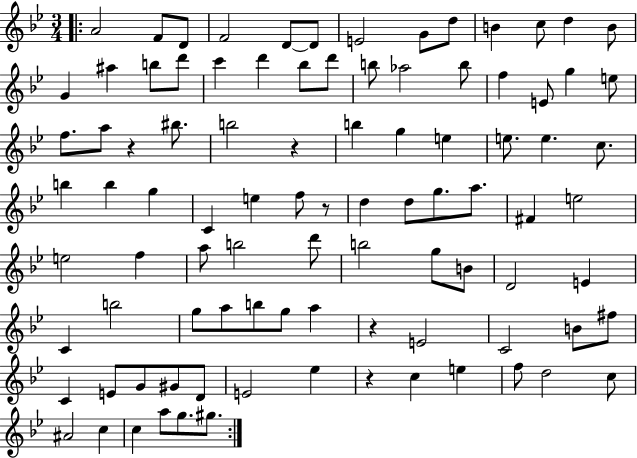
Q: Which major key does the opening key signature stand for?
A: Bb major